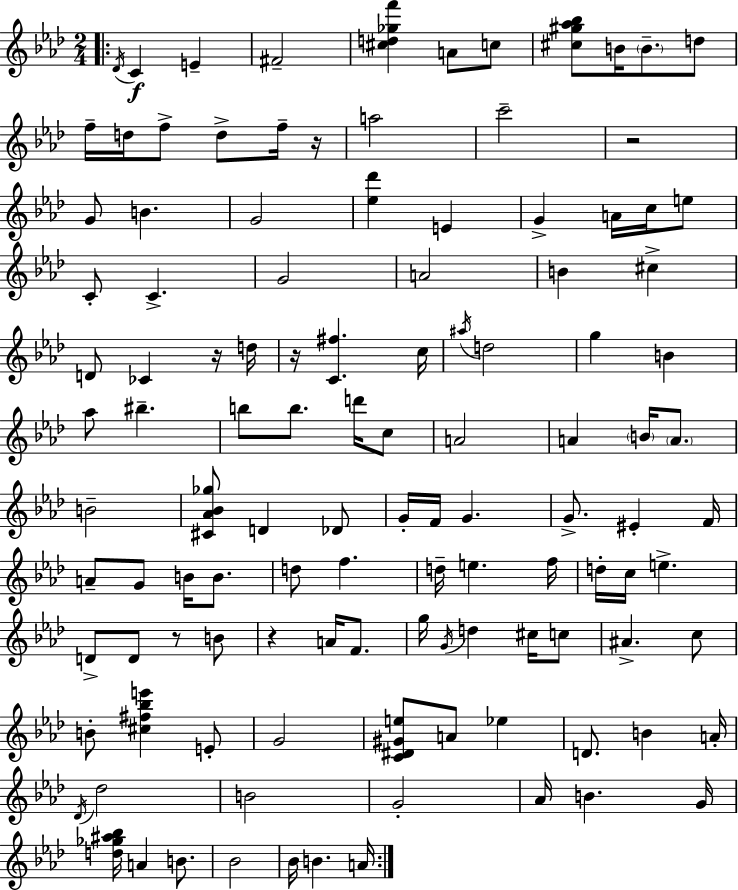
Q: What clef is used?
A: treble